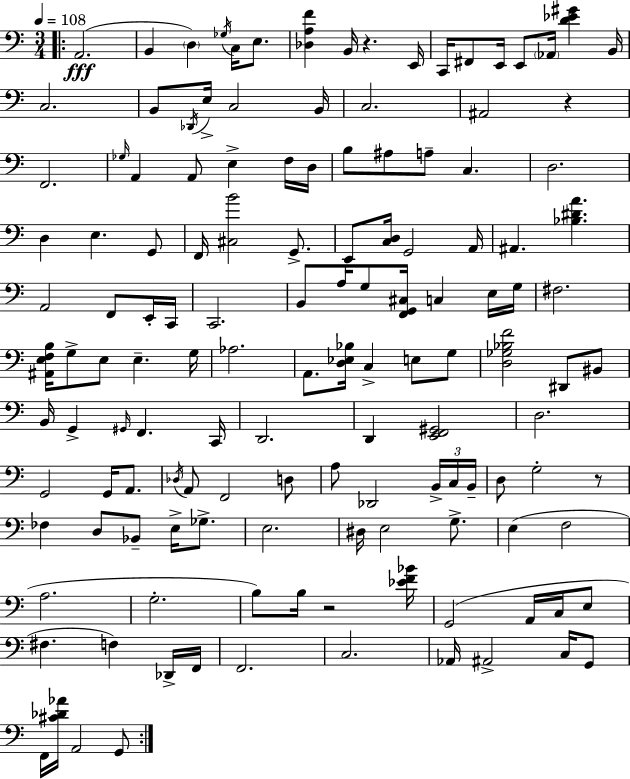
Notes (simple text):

A2/h. B2/q D3/q {Gb3/s} C3/s E3/e. [Db3,A3,F4]/q B2/s R/q. E2/s C2/s F#2/e E2/s E2/e Ab2/s [D4,Eb4,G#4]/q B2/s C3/h. B2/e {Db2/s} E3/s C3/h B2/s C3/h. A#2/h R/q F2/h. {Gb3/s} A2/q A2/e E3/q F3/s D3/s B3/e A#3/e A3/e C3/q. D3/h. D3/q E3/q. G2/e F2/s [C#3,B4]/h G2/e. E2/e [C3,D3]/s G2/h A2/s A#2/q. [Bb3,D#4,A4]/q. A2/h F2/e E2/s C2/s C2/h. B2/e A3/s G3/e [F2,G2,C#3]/s C3/q E3/s G3/s F#3/h. [A#2,E3,F3,B3]/s G3/e E3/e E3/q. G3/s Ab3/h. A2/e. [D3,Eb3,Bb3]/s C3/q E3/e G3/e [D3,Gb3,Bb3,F4]/h D#2/e B#2/e B2/s G2/q {G#2/s} F2/q. C2/s D2/h. D2/q [E2,F2,G#2]/h D3/h. G2/h G2/s A2/e. {Db3/s} A2/e F2/h D3/e A3/e Db2/h 3(B2/s C3/s B2/s) D3/e G3/h R/e Fb3/q D3/e Bb2/e E3/s Gb3/e. E3/h. D#3/s E3/h G3/e. E3/q F3/h A3/h. G3/h. B3/e B3/s R/h [Eb4,F4,Bb4]/s G2/h A2/s C3/s E3/e F#3/q. F3/q Db2/s F2/s F2/h. C3/h. Ab2/s A#2/h C3/s G2/e F2/s [C#4,Db4,Ab4]/s A2/h G2/e